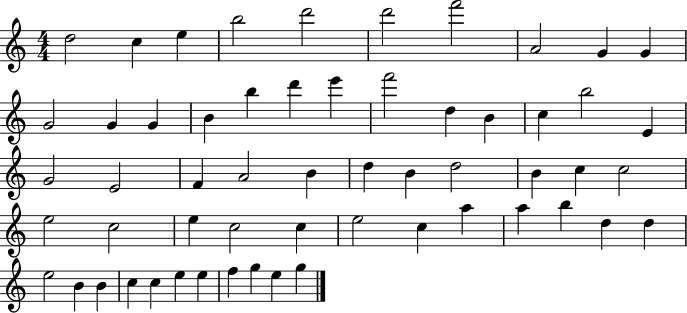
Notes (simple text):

D5/h C5/q E5/q B5/h D6/h D6/h F6/h A4/h G4/q G4/q G4/h G4/q G4/q B4/q B5/q D6/q E6/q F6/h D5/q B4/q C5/q B5/h E4/q G4/h E4/h F4/q A4/h B4/q D5/q B4/q D5/h B4/q C5/q C5/h E5/h C5/h E5/q C5/h C5/q E5/h C5/q A5/q A5/q B5/q D5/q D5/q E5/h B4/q B4/q C5/q C5/q E5/q E5/q F5/q G5/q E5/q G5/q